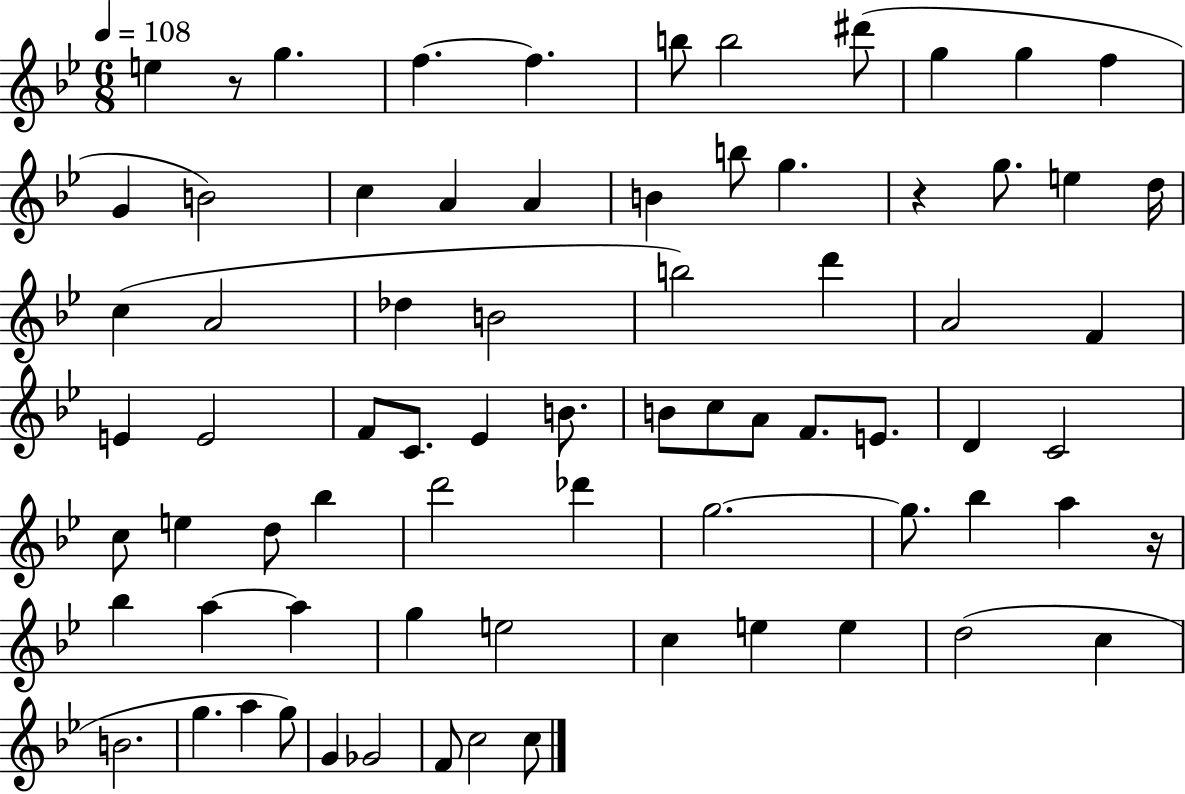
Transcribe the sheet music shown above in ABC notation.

X:1
T:
M:6/8
L:1/8
Q:1/4=108
K:Bb
=e2 z g3 | f3- f3 | =b =b4 (^d' | g2 g2 f2 |
G2 =B4) | c2 A2 A2 | =B2 =b g3 | z2 g3/2 =e2 d/2 |
(c2 A4 | _d2 =B4 | =b4) d'2 | A4 F2 |
=E2 =E4 | F C3/2 E2 =B3/2 | =B c A F3/2 =E3/2 | D2 C4 |
c =e2 d b2 | d'4 _d'2 | g6- | g3/2 b2 a2 z/2 |
b2 a2- a2 | g2 =e4 | c2 =e2 =e2 | (d4 c2 |
=B6 | g3 a2 g) | G2 _G4 | F c4 c |]